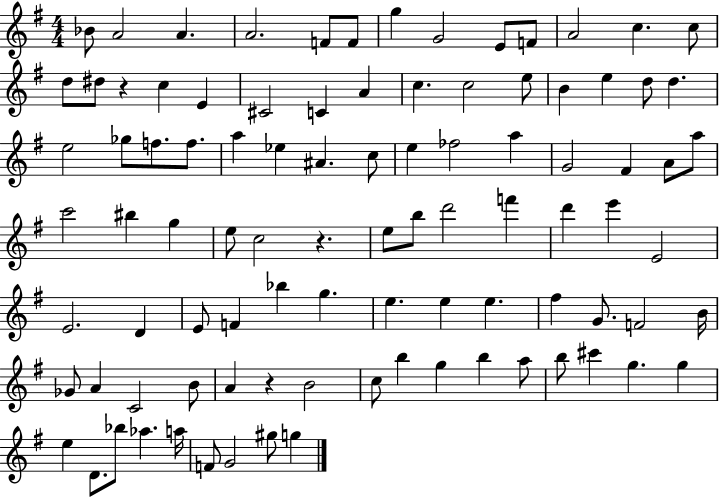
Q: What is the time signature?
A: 4/4